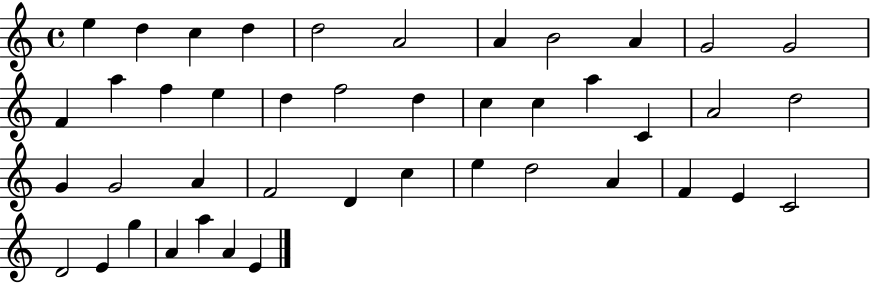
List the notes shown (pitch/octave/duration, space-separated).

E5/q D5/q C5/q D5/q D5/h A4/h A4/q B4/h A4/q G4/h G4/h F4/q A5/q F5/q E5/q D5/q F5/h D5/q C5/q C5/q A5/q C4/q A4/h D5/h G4/q G4/h A4/q F4/h D4/q C5/q E5/q D5/h A4/q F4/q E4/q C4/h D4/h E4/q G5/q A4/q A5/q A4/q E4/q